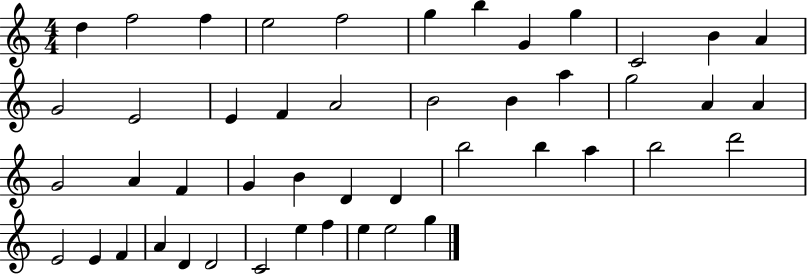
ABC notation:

X:1
T:
M:4/4
L:1/8
K:C
d2 f4 f2 | e4 f4 | g2 b2 G2 g2 | C4 B2 A2 |
G4 E4 | E2 F2 A4 | B4 B2 a2 | g4 A2 A2 |
G4 A2 F2 | G2 B2 D2 D2 | b4 b2 a2 | b4 d'4 |
E4 E2 F2 | A2 D2 D4 | C4 e2 f2 | e2 e4 g2 |]